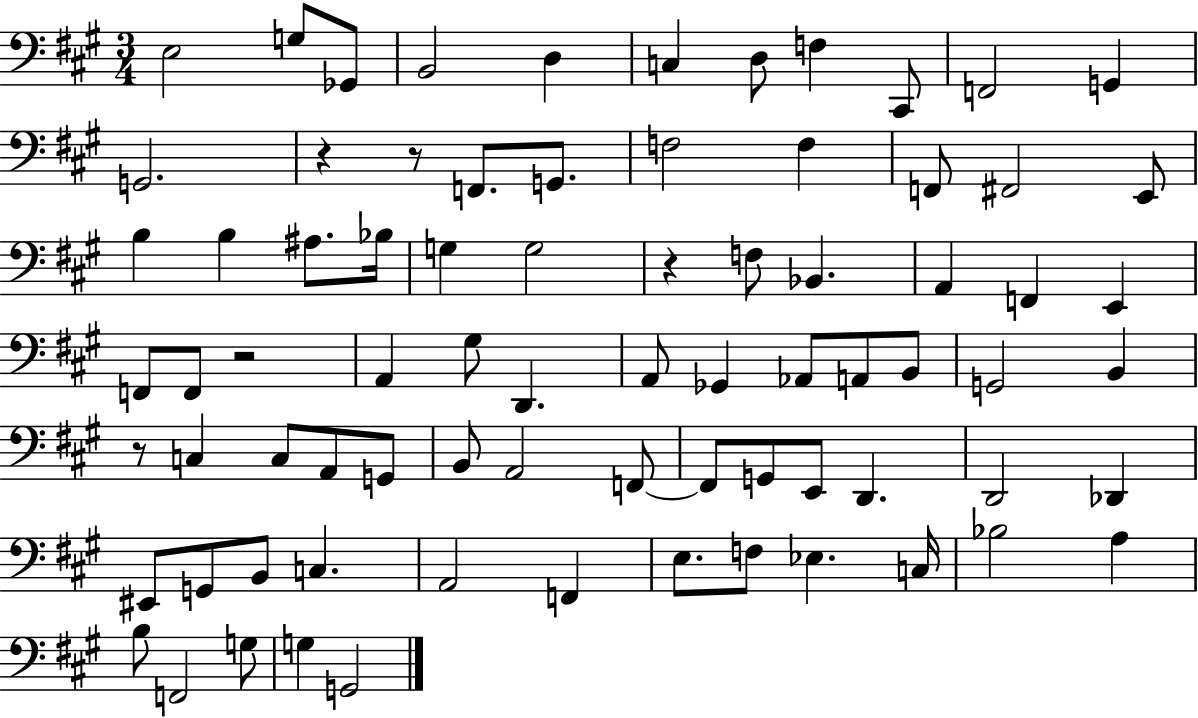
E3/h G3/e Gb2/e B2/h D3/q C3/q D3/e F3/q C#2/e F2/h G2/q G2/h. R/q R/e F2/e. G2/e. F3/h F3/q F2/e F#2/h E2/e B3/q B3/q A#3/e. Bb3/s G3/q G3/h R/q F3/e Bb2/q. A2/q F2/q E2/q F2/e F2/e R/h A2/q G#3/e D2/q. A2/e Gb2/q Ab2/e A2/e B2/e G2/h B2/q R/e C3/q C3/e A2/e G2/e B2/e A2/h F2/e F2/e G2/e E2/e D2/q. D2/h Db2/q E#2/e G2/e B2/e C3/q. A2/h F2/q E3/e. F3/e Eb3/q. C3/s Bb3/h A3/q B3/e F2/h G3/e G3/q G2/h